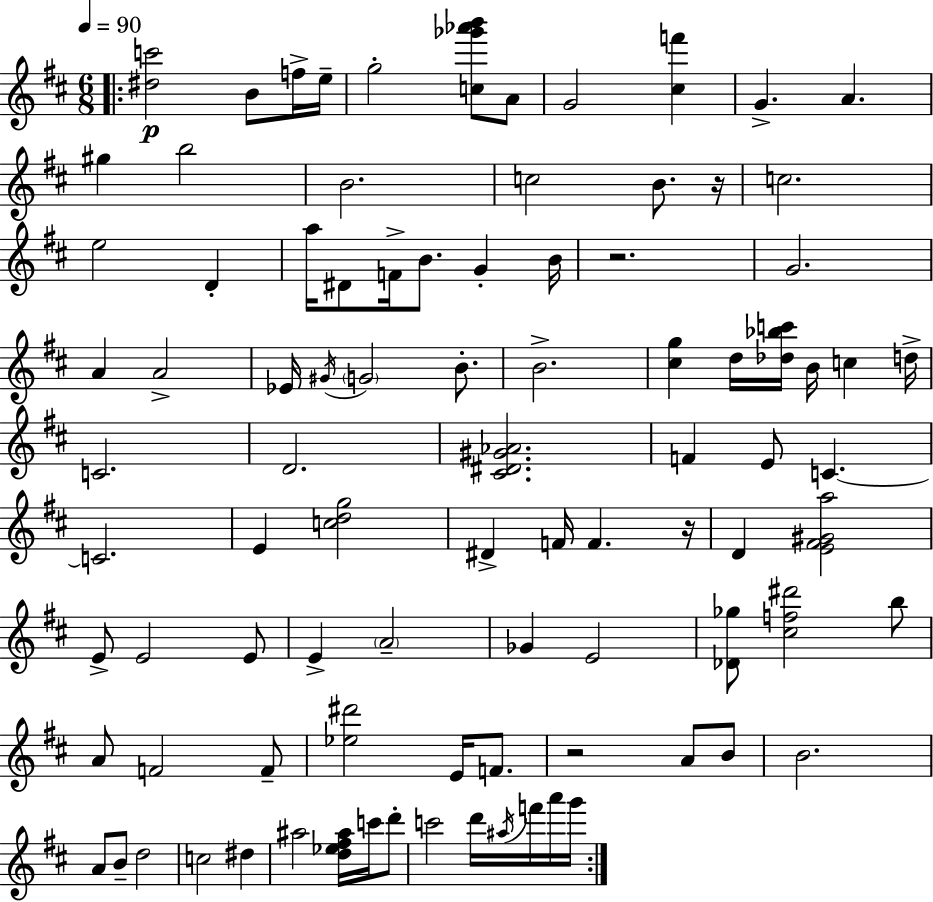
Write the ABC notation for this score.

X:1
T:
M:6/8
L:1/8
Q:1/4=90
K:D
|: !p![^d=c']4 B !accent!=f/2 !tenuto!e/2 | .g4 [=c_g'_a'b'] =A | G4 [c=f']2 | !accent!G3 A3 |
^g2 b4 | B6 | =c4 B3/2 z/2 | =c6 |
e4 .D2 | a/2 ^D !accent!=F/2 B3/2 .G2 B/2 | z6 | G6 |
A2 !accent!A4 | _E/2 {/^G/2} =G4 .B3/2 | !accent!B6 | [cg]2 d/2 [_d_b=c']/2 =B/2 =c2 !accent!=d/2 |
=C6 | D6 | [C^D^G_A]6 | =F2 E =C3- |
=C6 | E2 [=cdg]4 | !accent!^D2 =F/2 =F3 z/2 | D2 [EF^Ga]4 |
!accent!E E4 E | !accent!E2 !tenuto!A4 | _G2 E4 | [_D_g] [c=f^d']4 b |
A =F4 !tenuto!=F | [_e^d']4 =E/2 =F3/2 | z4 A B | B6 |
A !tenuto!B d4 | =c4 ^d2 | ^a4 [d_ef^a]/2 =c'/2 .d' | =c'4 d'/2 {/^a/2} =f'/2 =a'/2 g'/2 :|